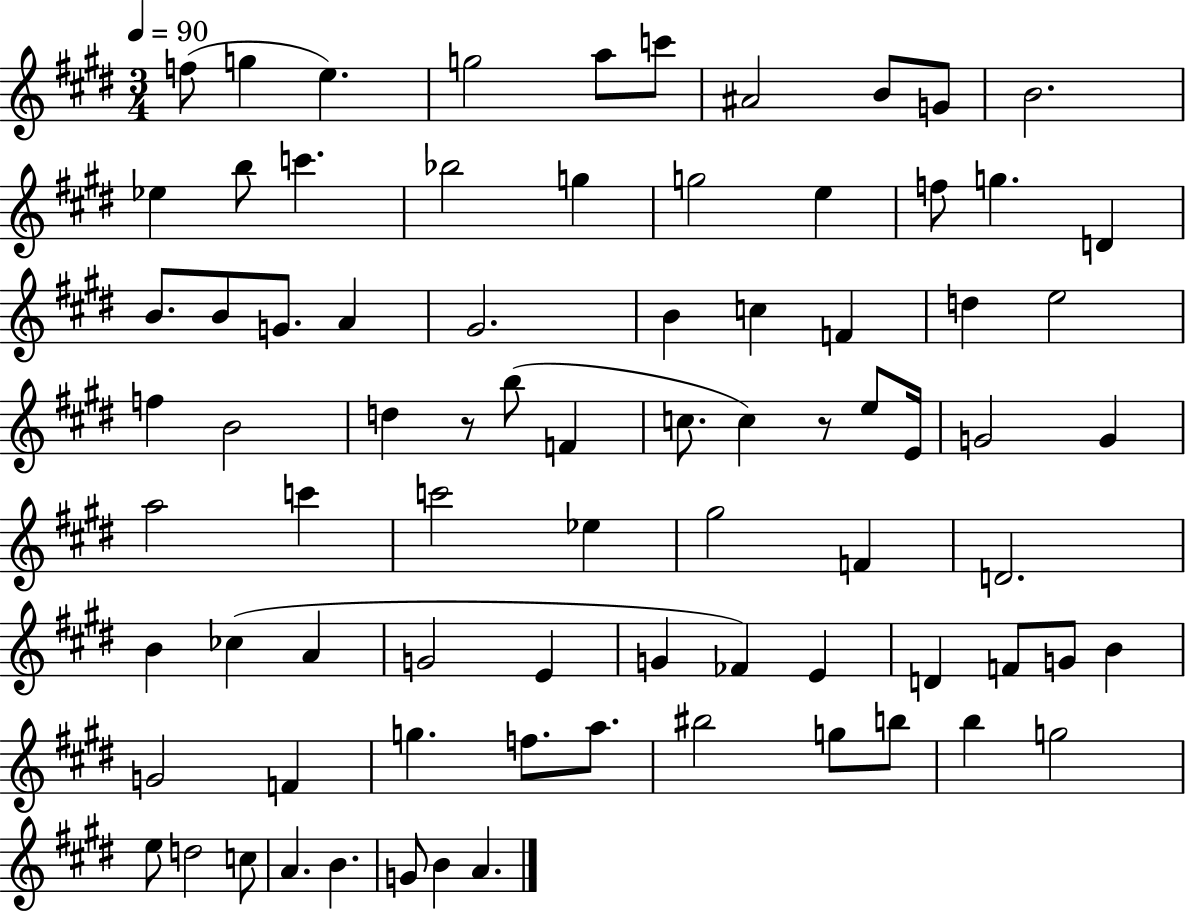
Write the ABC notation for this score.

X:1
T:
M:3/4
L:1/8
Q:1/4=90
K:E
(=f =g2 e3) | =g4 a =c' | ^A4 B =G | B6 |
_e2 b =c'3 | _b4 =g2 | =g4 e2 | =f =g3 =D2 |
B3/2 B =G3/2 A2 | G6 | B2 =c2 =F2 | =d2 e4 |
=f2 B4 | =d2 z (b =F2 | =c3/2 =c2) z e E/2 | =G4 =G2 |
a4 =c'2 | =c'4 _e2 | g4 =F2 | =D6 |
B2 (_c2 A2 | =G4 E2 | =G2 _F2) E2 | =D2 =F =G B2 |
=G4 =F2 | =g3 =f3/2 a3/2 | ^b4 =g =b | b2 =g4 |
e =d4 =c | A3 B3 | =G B2 A3 |]